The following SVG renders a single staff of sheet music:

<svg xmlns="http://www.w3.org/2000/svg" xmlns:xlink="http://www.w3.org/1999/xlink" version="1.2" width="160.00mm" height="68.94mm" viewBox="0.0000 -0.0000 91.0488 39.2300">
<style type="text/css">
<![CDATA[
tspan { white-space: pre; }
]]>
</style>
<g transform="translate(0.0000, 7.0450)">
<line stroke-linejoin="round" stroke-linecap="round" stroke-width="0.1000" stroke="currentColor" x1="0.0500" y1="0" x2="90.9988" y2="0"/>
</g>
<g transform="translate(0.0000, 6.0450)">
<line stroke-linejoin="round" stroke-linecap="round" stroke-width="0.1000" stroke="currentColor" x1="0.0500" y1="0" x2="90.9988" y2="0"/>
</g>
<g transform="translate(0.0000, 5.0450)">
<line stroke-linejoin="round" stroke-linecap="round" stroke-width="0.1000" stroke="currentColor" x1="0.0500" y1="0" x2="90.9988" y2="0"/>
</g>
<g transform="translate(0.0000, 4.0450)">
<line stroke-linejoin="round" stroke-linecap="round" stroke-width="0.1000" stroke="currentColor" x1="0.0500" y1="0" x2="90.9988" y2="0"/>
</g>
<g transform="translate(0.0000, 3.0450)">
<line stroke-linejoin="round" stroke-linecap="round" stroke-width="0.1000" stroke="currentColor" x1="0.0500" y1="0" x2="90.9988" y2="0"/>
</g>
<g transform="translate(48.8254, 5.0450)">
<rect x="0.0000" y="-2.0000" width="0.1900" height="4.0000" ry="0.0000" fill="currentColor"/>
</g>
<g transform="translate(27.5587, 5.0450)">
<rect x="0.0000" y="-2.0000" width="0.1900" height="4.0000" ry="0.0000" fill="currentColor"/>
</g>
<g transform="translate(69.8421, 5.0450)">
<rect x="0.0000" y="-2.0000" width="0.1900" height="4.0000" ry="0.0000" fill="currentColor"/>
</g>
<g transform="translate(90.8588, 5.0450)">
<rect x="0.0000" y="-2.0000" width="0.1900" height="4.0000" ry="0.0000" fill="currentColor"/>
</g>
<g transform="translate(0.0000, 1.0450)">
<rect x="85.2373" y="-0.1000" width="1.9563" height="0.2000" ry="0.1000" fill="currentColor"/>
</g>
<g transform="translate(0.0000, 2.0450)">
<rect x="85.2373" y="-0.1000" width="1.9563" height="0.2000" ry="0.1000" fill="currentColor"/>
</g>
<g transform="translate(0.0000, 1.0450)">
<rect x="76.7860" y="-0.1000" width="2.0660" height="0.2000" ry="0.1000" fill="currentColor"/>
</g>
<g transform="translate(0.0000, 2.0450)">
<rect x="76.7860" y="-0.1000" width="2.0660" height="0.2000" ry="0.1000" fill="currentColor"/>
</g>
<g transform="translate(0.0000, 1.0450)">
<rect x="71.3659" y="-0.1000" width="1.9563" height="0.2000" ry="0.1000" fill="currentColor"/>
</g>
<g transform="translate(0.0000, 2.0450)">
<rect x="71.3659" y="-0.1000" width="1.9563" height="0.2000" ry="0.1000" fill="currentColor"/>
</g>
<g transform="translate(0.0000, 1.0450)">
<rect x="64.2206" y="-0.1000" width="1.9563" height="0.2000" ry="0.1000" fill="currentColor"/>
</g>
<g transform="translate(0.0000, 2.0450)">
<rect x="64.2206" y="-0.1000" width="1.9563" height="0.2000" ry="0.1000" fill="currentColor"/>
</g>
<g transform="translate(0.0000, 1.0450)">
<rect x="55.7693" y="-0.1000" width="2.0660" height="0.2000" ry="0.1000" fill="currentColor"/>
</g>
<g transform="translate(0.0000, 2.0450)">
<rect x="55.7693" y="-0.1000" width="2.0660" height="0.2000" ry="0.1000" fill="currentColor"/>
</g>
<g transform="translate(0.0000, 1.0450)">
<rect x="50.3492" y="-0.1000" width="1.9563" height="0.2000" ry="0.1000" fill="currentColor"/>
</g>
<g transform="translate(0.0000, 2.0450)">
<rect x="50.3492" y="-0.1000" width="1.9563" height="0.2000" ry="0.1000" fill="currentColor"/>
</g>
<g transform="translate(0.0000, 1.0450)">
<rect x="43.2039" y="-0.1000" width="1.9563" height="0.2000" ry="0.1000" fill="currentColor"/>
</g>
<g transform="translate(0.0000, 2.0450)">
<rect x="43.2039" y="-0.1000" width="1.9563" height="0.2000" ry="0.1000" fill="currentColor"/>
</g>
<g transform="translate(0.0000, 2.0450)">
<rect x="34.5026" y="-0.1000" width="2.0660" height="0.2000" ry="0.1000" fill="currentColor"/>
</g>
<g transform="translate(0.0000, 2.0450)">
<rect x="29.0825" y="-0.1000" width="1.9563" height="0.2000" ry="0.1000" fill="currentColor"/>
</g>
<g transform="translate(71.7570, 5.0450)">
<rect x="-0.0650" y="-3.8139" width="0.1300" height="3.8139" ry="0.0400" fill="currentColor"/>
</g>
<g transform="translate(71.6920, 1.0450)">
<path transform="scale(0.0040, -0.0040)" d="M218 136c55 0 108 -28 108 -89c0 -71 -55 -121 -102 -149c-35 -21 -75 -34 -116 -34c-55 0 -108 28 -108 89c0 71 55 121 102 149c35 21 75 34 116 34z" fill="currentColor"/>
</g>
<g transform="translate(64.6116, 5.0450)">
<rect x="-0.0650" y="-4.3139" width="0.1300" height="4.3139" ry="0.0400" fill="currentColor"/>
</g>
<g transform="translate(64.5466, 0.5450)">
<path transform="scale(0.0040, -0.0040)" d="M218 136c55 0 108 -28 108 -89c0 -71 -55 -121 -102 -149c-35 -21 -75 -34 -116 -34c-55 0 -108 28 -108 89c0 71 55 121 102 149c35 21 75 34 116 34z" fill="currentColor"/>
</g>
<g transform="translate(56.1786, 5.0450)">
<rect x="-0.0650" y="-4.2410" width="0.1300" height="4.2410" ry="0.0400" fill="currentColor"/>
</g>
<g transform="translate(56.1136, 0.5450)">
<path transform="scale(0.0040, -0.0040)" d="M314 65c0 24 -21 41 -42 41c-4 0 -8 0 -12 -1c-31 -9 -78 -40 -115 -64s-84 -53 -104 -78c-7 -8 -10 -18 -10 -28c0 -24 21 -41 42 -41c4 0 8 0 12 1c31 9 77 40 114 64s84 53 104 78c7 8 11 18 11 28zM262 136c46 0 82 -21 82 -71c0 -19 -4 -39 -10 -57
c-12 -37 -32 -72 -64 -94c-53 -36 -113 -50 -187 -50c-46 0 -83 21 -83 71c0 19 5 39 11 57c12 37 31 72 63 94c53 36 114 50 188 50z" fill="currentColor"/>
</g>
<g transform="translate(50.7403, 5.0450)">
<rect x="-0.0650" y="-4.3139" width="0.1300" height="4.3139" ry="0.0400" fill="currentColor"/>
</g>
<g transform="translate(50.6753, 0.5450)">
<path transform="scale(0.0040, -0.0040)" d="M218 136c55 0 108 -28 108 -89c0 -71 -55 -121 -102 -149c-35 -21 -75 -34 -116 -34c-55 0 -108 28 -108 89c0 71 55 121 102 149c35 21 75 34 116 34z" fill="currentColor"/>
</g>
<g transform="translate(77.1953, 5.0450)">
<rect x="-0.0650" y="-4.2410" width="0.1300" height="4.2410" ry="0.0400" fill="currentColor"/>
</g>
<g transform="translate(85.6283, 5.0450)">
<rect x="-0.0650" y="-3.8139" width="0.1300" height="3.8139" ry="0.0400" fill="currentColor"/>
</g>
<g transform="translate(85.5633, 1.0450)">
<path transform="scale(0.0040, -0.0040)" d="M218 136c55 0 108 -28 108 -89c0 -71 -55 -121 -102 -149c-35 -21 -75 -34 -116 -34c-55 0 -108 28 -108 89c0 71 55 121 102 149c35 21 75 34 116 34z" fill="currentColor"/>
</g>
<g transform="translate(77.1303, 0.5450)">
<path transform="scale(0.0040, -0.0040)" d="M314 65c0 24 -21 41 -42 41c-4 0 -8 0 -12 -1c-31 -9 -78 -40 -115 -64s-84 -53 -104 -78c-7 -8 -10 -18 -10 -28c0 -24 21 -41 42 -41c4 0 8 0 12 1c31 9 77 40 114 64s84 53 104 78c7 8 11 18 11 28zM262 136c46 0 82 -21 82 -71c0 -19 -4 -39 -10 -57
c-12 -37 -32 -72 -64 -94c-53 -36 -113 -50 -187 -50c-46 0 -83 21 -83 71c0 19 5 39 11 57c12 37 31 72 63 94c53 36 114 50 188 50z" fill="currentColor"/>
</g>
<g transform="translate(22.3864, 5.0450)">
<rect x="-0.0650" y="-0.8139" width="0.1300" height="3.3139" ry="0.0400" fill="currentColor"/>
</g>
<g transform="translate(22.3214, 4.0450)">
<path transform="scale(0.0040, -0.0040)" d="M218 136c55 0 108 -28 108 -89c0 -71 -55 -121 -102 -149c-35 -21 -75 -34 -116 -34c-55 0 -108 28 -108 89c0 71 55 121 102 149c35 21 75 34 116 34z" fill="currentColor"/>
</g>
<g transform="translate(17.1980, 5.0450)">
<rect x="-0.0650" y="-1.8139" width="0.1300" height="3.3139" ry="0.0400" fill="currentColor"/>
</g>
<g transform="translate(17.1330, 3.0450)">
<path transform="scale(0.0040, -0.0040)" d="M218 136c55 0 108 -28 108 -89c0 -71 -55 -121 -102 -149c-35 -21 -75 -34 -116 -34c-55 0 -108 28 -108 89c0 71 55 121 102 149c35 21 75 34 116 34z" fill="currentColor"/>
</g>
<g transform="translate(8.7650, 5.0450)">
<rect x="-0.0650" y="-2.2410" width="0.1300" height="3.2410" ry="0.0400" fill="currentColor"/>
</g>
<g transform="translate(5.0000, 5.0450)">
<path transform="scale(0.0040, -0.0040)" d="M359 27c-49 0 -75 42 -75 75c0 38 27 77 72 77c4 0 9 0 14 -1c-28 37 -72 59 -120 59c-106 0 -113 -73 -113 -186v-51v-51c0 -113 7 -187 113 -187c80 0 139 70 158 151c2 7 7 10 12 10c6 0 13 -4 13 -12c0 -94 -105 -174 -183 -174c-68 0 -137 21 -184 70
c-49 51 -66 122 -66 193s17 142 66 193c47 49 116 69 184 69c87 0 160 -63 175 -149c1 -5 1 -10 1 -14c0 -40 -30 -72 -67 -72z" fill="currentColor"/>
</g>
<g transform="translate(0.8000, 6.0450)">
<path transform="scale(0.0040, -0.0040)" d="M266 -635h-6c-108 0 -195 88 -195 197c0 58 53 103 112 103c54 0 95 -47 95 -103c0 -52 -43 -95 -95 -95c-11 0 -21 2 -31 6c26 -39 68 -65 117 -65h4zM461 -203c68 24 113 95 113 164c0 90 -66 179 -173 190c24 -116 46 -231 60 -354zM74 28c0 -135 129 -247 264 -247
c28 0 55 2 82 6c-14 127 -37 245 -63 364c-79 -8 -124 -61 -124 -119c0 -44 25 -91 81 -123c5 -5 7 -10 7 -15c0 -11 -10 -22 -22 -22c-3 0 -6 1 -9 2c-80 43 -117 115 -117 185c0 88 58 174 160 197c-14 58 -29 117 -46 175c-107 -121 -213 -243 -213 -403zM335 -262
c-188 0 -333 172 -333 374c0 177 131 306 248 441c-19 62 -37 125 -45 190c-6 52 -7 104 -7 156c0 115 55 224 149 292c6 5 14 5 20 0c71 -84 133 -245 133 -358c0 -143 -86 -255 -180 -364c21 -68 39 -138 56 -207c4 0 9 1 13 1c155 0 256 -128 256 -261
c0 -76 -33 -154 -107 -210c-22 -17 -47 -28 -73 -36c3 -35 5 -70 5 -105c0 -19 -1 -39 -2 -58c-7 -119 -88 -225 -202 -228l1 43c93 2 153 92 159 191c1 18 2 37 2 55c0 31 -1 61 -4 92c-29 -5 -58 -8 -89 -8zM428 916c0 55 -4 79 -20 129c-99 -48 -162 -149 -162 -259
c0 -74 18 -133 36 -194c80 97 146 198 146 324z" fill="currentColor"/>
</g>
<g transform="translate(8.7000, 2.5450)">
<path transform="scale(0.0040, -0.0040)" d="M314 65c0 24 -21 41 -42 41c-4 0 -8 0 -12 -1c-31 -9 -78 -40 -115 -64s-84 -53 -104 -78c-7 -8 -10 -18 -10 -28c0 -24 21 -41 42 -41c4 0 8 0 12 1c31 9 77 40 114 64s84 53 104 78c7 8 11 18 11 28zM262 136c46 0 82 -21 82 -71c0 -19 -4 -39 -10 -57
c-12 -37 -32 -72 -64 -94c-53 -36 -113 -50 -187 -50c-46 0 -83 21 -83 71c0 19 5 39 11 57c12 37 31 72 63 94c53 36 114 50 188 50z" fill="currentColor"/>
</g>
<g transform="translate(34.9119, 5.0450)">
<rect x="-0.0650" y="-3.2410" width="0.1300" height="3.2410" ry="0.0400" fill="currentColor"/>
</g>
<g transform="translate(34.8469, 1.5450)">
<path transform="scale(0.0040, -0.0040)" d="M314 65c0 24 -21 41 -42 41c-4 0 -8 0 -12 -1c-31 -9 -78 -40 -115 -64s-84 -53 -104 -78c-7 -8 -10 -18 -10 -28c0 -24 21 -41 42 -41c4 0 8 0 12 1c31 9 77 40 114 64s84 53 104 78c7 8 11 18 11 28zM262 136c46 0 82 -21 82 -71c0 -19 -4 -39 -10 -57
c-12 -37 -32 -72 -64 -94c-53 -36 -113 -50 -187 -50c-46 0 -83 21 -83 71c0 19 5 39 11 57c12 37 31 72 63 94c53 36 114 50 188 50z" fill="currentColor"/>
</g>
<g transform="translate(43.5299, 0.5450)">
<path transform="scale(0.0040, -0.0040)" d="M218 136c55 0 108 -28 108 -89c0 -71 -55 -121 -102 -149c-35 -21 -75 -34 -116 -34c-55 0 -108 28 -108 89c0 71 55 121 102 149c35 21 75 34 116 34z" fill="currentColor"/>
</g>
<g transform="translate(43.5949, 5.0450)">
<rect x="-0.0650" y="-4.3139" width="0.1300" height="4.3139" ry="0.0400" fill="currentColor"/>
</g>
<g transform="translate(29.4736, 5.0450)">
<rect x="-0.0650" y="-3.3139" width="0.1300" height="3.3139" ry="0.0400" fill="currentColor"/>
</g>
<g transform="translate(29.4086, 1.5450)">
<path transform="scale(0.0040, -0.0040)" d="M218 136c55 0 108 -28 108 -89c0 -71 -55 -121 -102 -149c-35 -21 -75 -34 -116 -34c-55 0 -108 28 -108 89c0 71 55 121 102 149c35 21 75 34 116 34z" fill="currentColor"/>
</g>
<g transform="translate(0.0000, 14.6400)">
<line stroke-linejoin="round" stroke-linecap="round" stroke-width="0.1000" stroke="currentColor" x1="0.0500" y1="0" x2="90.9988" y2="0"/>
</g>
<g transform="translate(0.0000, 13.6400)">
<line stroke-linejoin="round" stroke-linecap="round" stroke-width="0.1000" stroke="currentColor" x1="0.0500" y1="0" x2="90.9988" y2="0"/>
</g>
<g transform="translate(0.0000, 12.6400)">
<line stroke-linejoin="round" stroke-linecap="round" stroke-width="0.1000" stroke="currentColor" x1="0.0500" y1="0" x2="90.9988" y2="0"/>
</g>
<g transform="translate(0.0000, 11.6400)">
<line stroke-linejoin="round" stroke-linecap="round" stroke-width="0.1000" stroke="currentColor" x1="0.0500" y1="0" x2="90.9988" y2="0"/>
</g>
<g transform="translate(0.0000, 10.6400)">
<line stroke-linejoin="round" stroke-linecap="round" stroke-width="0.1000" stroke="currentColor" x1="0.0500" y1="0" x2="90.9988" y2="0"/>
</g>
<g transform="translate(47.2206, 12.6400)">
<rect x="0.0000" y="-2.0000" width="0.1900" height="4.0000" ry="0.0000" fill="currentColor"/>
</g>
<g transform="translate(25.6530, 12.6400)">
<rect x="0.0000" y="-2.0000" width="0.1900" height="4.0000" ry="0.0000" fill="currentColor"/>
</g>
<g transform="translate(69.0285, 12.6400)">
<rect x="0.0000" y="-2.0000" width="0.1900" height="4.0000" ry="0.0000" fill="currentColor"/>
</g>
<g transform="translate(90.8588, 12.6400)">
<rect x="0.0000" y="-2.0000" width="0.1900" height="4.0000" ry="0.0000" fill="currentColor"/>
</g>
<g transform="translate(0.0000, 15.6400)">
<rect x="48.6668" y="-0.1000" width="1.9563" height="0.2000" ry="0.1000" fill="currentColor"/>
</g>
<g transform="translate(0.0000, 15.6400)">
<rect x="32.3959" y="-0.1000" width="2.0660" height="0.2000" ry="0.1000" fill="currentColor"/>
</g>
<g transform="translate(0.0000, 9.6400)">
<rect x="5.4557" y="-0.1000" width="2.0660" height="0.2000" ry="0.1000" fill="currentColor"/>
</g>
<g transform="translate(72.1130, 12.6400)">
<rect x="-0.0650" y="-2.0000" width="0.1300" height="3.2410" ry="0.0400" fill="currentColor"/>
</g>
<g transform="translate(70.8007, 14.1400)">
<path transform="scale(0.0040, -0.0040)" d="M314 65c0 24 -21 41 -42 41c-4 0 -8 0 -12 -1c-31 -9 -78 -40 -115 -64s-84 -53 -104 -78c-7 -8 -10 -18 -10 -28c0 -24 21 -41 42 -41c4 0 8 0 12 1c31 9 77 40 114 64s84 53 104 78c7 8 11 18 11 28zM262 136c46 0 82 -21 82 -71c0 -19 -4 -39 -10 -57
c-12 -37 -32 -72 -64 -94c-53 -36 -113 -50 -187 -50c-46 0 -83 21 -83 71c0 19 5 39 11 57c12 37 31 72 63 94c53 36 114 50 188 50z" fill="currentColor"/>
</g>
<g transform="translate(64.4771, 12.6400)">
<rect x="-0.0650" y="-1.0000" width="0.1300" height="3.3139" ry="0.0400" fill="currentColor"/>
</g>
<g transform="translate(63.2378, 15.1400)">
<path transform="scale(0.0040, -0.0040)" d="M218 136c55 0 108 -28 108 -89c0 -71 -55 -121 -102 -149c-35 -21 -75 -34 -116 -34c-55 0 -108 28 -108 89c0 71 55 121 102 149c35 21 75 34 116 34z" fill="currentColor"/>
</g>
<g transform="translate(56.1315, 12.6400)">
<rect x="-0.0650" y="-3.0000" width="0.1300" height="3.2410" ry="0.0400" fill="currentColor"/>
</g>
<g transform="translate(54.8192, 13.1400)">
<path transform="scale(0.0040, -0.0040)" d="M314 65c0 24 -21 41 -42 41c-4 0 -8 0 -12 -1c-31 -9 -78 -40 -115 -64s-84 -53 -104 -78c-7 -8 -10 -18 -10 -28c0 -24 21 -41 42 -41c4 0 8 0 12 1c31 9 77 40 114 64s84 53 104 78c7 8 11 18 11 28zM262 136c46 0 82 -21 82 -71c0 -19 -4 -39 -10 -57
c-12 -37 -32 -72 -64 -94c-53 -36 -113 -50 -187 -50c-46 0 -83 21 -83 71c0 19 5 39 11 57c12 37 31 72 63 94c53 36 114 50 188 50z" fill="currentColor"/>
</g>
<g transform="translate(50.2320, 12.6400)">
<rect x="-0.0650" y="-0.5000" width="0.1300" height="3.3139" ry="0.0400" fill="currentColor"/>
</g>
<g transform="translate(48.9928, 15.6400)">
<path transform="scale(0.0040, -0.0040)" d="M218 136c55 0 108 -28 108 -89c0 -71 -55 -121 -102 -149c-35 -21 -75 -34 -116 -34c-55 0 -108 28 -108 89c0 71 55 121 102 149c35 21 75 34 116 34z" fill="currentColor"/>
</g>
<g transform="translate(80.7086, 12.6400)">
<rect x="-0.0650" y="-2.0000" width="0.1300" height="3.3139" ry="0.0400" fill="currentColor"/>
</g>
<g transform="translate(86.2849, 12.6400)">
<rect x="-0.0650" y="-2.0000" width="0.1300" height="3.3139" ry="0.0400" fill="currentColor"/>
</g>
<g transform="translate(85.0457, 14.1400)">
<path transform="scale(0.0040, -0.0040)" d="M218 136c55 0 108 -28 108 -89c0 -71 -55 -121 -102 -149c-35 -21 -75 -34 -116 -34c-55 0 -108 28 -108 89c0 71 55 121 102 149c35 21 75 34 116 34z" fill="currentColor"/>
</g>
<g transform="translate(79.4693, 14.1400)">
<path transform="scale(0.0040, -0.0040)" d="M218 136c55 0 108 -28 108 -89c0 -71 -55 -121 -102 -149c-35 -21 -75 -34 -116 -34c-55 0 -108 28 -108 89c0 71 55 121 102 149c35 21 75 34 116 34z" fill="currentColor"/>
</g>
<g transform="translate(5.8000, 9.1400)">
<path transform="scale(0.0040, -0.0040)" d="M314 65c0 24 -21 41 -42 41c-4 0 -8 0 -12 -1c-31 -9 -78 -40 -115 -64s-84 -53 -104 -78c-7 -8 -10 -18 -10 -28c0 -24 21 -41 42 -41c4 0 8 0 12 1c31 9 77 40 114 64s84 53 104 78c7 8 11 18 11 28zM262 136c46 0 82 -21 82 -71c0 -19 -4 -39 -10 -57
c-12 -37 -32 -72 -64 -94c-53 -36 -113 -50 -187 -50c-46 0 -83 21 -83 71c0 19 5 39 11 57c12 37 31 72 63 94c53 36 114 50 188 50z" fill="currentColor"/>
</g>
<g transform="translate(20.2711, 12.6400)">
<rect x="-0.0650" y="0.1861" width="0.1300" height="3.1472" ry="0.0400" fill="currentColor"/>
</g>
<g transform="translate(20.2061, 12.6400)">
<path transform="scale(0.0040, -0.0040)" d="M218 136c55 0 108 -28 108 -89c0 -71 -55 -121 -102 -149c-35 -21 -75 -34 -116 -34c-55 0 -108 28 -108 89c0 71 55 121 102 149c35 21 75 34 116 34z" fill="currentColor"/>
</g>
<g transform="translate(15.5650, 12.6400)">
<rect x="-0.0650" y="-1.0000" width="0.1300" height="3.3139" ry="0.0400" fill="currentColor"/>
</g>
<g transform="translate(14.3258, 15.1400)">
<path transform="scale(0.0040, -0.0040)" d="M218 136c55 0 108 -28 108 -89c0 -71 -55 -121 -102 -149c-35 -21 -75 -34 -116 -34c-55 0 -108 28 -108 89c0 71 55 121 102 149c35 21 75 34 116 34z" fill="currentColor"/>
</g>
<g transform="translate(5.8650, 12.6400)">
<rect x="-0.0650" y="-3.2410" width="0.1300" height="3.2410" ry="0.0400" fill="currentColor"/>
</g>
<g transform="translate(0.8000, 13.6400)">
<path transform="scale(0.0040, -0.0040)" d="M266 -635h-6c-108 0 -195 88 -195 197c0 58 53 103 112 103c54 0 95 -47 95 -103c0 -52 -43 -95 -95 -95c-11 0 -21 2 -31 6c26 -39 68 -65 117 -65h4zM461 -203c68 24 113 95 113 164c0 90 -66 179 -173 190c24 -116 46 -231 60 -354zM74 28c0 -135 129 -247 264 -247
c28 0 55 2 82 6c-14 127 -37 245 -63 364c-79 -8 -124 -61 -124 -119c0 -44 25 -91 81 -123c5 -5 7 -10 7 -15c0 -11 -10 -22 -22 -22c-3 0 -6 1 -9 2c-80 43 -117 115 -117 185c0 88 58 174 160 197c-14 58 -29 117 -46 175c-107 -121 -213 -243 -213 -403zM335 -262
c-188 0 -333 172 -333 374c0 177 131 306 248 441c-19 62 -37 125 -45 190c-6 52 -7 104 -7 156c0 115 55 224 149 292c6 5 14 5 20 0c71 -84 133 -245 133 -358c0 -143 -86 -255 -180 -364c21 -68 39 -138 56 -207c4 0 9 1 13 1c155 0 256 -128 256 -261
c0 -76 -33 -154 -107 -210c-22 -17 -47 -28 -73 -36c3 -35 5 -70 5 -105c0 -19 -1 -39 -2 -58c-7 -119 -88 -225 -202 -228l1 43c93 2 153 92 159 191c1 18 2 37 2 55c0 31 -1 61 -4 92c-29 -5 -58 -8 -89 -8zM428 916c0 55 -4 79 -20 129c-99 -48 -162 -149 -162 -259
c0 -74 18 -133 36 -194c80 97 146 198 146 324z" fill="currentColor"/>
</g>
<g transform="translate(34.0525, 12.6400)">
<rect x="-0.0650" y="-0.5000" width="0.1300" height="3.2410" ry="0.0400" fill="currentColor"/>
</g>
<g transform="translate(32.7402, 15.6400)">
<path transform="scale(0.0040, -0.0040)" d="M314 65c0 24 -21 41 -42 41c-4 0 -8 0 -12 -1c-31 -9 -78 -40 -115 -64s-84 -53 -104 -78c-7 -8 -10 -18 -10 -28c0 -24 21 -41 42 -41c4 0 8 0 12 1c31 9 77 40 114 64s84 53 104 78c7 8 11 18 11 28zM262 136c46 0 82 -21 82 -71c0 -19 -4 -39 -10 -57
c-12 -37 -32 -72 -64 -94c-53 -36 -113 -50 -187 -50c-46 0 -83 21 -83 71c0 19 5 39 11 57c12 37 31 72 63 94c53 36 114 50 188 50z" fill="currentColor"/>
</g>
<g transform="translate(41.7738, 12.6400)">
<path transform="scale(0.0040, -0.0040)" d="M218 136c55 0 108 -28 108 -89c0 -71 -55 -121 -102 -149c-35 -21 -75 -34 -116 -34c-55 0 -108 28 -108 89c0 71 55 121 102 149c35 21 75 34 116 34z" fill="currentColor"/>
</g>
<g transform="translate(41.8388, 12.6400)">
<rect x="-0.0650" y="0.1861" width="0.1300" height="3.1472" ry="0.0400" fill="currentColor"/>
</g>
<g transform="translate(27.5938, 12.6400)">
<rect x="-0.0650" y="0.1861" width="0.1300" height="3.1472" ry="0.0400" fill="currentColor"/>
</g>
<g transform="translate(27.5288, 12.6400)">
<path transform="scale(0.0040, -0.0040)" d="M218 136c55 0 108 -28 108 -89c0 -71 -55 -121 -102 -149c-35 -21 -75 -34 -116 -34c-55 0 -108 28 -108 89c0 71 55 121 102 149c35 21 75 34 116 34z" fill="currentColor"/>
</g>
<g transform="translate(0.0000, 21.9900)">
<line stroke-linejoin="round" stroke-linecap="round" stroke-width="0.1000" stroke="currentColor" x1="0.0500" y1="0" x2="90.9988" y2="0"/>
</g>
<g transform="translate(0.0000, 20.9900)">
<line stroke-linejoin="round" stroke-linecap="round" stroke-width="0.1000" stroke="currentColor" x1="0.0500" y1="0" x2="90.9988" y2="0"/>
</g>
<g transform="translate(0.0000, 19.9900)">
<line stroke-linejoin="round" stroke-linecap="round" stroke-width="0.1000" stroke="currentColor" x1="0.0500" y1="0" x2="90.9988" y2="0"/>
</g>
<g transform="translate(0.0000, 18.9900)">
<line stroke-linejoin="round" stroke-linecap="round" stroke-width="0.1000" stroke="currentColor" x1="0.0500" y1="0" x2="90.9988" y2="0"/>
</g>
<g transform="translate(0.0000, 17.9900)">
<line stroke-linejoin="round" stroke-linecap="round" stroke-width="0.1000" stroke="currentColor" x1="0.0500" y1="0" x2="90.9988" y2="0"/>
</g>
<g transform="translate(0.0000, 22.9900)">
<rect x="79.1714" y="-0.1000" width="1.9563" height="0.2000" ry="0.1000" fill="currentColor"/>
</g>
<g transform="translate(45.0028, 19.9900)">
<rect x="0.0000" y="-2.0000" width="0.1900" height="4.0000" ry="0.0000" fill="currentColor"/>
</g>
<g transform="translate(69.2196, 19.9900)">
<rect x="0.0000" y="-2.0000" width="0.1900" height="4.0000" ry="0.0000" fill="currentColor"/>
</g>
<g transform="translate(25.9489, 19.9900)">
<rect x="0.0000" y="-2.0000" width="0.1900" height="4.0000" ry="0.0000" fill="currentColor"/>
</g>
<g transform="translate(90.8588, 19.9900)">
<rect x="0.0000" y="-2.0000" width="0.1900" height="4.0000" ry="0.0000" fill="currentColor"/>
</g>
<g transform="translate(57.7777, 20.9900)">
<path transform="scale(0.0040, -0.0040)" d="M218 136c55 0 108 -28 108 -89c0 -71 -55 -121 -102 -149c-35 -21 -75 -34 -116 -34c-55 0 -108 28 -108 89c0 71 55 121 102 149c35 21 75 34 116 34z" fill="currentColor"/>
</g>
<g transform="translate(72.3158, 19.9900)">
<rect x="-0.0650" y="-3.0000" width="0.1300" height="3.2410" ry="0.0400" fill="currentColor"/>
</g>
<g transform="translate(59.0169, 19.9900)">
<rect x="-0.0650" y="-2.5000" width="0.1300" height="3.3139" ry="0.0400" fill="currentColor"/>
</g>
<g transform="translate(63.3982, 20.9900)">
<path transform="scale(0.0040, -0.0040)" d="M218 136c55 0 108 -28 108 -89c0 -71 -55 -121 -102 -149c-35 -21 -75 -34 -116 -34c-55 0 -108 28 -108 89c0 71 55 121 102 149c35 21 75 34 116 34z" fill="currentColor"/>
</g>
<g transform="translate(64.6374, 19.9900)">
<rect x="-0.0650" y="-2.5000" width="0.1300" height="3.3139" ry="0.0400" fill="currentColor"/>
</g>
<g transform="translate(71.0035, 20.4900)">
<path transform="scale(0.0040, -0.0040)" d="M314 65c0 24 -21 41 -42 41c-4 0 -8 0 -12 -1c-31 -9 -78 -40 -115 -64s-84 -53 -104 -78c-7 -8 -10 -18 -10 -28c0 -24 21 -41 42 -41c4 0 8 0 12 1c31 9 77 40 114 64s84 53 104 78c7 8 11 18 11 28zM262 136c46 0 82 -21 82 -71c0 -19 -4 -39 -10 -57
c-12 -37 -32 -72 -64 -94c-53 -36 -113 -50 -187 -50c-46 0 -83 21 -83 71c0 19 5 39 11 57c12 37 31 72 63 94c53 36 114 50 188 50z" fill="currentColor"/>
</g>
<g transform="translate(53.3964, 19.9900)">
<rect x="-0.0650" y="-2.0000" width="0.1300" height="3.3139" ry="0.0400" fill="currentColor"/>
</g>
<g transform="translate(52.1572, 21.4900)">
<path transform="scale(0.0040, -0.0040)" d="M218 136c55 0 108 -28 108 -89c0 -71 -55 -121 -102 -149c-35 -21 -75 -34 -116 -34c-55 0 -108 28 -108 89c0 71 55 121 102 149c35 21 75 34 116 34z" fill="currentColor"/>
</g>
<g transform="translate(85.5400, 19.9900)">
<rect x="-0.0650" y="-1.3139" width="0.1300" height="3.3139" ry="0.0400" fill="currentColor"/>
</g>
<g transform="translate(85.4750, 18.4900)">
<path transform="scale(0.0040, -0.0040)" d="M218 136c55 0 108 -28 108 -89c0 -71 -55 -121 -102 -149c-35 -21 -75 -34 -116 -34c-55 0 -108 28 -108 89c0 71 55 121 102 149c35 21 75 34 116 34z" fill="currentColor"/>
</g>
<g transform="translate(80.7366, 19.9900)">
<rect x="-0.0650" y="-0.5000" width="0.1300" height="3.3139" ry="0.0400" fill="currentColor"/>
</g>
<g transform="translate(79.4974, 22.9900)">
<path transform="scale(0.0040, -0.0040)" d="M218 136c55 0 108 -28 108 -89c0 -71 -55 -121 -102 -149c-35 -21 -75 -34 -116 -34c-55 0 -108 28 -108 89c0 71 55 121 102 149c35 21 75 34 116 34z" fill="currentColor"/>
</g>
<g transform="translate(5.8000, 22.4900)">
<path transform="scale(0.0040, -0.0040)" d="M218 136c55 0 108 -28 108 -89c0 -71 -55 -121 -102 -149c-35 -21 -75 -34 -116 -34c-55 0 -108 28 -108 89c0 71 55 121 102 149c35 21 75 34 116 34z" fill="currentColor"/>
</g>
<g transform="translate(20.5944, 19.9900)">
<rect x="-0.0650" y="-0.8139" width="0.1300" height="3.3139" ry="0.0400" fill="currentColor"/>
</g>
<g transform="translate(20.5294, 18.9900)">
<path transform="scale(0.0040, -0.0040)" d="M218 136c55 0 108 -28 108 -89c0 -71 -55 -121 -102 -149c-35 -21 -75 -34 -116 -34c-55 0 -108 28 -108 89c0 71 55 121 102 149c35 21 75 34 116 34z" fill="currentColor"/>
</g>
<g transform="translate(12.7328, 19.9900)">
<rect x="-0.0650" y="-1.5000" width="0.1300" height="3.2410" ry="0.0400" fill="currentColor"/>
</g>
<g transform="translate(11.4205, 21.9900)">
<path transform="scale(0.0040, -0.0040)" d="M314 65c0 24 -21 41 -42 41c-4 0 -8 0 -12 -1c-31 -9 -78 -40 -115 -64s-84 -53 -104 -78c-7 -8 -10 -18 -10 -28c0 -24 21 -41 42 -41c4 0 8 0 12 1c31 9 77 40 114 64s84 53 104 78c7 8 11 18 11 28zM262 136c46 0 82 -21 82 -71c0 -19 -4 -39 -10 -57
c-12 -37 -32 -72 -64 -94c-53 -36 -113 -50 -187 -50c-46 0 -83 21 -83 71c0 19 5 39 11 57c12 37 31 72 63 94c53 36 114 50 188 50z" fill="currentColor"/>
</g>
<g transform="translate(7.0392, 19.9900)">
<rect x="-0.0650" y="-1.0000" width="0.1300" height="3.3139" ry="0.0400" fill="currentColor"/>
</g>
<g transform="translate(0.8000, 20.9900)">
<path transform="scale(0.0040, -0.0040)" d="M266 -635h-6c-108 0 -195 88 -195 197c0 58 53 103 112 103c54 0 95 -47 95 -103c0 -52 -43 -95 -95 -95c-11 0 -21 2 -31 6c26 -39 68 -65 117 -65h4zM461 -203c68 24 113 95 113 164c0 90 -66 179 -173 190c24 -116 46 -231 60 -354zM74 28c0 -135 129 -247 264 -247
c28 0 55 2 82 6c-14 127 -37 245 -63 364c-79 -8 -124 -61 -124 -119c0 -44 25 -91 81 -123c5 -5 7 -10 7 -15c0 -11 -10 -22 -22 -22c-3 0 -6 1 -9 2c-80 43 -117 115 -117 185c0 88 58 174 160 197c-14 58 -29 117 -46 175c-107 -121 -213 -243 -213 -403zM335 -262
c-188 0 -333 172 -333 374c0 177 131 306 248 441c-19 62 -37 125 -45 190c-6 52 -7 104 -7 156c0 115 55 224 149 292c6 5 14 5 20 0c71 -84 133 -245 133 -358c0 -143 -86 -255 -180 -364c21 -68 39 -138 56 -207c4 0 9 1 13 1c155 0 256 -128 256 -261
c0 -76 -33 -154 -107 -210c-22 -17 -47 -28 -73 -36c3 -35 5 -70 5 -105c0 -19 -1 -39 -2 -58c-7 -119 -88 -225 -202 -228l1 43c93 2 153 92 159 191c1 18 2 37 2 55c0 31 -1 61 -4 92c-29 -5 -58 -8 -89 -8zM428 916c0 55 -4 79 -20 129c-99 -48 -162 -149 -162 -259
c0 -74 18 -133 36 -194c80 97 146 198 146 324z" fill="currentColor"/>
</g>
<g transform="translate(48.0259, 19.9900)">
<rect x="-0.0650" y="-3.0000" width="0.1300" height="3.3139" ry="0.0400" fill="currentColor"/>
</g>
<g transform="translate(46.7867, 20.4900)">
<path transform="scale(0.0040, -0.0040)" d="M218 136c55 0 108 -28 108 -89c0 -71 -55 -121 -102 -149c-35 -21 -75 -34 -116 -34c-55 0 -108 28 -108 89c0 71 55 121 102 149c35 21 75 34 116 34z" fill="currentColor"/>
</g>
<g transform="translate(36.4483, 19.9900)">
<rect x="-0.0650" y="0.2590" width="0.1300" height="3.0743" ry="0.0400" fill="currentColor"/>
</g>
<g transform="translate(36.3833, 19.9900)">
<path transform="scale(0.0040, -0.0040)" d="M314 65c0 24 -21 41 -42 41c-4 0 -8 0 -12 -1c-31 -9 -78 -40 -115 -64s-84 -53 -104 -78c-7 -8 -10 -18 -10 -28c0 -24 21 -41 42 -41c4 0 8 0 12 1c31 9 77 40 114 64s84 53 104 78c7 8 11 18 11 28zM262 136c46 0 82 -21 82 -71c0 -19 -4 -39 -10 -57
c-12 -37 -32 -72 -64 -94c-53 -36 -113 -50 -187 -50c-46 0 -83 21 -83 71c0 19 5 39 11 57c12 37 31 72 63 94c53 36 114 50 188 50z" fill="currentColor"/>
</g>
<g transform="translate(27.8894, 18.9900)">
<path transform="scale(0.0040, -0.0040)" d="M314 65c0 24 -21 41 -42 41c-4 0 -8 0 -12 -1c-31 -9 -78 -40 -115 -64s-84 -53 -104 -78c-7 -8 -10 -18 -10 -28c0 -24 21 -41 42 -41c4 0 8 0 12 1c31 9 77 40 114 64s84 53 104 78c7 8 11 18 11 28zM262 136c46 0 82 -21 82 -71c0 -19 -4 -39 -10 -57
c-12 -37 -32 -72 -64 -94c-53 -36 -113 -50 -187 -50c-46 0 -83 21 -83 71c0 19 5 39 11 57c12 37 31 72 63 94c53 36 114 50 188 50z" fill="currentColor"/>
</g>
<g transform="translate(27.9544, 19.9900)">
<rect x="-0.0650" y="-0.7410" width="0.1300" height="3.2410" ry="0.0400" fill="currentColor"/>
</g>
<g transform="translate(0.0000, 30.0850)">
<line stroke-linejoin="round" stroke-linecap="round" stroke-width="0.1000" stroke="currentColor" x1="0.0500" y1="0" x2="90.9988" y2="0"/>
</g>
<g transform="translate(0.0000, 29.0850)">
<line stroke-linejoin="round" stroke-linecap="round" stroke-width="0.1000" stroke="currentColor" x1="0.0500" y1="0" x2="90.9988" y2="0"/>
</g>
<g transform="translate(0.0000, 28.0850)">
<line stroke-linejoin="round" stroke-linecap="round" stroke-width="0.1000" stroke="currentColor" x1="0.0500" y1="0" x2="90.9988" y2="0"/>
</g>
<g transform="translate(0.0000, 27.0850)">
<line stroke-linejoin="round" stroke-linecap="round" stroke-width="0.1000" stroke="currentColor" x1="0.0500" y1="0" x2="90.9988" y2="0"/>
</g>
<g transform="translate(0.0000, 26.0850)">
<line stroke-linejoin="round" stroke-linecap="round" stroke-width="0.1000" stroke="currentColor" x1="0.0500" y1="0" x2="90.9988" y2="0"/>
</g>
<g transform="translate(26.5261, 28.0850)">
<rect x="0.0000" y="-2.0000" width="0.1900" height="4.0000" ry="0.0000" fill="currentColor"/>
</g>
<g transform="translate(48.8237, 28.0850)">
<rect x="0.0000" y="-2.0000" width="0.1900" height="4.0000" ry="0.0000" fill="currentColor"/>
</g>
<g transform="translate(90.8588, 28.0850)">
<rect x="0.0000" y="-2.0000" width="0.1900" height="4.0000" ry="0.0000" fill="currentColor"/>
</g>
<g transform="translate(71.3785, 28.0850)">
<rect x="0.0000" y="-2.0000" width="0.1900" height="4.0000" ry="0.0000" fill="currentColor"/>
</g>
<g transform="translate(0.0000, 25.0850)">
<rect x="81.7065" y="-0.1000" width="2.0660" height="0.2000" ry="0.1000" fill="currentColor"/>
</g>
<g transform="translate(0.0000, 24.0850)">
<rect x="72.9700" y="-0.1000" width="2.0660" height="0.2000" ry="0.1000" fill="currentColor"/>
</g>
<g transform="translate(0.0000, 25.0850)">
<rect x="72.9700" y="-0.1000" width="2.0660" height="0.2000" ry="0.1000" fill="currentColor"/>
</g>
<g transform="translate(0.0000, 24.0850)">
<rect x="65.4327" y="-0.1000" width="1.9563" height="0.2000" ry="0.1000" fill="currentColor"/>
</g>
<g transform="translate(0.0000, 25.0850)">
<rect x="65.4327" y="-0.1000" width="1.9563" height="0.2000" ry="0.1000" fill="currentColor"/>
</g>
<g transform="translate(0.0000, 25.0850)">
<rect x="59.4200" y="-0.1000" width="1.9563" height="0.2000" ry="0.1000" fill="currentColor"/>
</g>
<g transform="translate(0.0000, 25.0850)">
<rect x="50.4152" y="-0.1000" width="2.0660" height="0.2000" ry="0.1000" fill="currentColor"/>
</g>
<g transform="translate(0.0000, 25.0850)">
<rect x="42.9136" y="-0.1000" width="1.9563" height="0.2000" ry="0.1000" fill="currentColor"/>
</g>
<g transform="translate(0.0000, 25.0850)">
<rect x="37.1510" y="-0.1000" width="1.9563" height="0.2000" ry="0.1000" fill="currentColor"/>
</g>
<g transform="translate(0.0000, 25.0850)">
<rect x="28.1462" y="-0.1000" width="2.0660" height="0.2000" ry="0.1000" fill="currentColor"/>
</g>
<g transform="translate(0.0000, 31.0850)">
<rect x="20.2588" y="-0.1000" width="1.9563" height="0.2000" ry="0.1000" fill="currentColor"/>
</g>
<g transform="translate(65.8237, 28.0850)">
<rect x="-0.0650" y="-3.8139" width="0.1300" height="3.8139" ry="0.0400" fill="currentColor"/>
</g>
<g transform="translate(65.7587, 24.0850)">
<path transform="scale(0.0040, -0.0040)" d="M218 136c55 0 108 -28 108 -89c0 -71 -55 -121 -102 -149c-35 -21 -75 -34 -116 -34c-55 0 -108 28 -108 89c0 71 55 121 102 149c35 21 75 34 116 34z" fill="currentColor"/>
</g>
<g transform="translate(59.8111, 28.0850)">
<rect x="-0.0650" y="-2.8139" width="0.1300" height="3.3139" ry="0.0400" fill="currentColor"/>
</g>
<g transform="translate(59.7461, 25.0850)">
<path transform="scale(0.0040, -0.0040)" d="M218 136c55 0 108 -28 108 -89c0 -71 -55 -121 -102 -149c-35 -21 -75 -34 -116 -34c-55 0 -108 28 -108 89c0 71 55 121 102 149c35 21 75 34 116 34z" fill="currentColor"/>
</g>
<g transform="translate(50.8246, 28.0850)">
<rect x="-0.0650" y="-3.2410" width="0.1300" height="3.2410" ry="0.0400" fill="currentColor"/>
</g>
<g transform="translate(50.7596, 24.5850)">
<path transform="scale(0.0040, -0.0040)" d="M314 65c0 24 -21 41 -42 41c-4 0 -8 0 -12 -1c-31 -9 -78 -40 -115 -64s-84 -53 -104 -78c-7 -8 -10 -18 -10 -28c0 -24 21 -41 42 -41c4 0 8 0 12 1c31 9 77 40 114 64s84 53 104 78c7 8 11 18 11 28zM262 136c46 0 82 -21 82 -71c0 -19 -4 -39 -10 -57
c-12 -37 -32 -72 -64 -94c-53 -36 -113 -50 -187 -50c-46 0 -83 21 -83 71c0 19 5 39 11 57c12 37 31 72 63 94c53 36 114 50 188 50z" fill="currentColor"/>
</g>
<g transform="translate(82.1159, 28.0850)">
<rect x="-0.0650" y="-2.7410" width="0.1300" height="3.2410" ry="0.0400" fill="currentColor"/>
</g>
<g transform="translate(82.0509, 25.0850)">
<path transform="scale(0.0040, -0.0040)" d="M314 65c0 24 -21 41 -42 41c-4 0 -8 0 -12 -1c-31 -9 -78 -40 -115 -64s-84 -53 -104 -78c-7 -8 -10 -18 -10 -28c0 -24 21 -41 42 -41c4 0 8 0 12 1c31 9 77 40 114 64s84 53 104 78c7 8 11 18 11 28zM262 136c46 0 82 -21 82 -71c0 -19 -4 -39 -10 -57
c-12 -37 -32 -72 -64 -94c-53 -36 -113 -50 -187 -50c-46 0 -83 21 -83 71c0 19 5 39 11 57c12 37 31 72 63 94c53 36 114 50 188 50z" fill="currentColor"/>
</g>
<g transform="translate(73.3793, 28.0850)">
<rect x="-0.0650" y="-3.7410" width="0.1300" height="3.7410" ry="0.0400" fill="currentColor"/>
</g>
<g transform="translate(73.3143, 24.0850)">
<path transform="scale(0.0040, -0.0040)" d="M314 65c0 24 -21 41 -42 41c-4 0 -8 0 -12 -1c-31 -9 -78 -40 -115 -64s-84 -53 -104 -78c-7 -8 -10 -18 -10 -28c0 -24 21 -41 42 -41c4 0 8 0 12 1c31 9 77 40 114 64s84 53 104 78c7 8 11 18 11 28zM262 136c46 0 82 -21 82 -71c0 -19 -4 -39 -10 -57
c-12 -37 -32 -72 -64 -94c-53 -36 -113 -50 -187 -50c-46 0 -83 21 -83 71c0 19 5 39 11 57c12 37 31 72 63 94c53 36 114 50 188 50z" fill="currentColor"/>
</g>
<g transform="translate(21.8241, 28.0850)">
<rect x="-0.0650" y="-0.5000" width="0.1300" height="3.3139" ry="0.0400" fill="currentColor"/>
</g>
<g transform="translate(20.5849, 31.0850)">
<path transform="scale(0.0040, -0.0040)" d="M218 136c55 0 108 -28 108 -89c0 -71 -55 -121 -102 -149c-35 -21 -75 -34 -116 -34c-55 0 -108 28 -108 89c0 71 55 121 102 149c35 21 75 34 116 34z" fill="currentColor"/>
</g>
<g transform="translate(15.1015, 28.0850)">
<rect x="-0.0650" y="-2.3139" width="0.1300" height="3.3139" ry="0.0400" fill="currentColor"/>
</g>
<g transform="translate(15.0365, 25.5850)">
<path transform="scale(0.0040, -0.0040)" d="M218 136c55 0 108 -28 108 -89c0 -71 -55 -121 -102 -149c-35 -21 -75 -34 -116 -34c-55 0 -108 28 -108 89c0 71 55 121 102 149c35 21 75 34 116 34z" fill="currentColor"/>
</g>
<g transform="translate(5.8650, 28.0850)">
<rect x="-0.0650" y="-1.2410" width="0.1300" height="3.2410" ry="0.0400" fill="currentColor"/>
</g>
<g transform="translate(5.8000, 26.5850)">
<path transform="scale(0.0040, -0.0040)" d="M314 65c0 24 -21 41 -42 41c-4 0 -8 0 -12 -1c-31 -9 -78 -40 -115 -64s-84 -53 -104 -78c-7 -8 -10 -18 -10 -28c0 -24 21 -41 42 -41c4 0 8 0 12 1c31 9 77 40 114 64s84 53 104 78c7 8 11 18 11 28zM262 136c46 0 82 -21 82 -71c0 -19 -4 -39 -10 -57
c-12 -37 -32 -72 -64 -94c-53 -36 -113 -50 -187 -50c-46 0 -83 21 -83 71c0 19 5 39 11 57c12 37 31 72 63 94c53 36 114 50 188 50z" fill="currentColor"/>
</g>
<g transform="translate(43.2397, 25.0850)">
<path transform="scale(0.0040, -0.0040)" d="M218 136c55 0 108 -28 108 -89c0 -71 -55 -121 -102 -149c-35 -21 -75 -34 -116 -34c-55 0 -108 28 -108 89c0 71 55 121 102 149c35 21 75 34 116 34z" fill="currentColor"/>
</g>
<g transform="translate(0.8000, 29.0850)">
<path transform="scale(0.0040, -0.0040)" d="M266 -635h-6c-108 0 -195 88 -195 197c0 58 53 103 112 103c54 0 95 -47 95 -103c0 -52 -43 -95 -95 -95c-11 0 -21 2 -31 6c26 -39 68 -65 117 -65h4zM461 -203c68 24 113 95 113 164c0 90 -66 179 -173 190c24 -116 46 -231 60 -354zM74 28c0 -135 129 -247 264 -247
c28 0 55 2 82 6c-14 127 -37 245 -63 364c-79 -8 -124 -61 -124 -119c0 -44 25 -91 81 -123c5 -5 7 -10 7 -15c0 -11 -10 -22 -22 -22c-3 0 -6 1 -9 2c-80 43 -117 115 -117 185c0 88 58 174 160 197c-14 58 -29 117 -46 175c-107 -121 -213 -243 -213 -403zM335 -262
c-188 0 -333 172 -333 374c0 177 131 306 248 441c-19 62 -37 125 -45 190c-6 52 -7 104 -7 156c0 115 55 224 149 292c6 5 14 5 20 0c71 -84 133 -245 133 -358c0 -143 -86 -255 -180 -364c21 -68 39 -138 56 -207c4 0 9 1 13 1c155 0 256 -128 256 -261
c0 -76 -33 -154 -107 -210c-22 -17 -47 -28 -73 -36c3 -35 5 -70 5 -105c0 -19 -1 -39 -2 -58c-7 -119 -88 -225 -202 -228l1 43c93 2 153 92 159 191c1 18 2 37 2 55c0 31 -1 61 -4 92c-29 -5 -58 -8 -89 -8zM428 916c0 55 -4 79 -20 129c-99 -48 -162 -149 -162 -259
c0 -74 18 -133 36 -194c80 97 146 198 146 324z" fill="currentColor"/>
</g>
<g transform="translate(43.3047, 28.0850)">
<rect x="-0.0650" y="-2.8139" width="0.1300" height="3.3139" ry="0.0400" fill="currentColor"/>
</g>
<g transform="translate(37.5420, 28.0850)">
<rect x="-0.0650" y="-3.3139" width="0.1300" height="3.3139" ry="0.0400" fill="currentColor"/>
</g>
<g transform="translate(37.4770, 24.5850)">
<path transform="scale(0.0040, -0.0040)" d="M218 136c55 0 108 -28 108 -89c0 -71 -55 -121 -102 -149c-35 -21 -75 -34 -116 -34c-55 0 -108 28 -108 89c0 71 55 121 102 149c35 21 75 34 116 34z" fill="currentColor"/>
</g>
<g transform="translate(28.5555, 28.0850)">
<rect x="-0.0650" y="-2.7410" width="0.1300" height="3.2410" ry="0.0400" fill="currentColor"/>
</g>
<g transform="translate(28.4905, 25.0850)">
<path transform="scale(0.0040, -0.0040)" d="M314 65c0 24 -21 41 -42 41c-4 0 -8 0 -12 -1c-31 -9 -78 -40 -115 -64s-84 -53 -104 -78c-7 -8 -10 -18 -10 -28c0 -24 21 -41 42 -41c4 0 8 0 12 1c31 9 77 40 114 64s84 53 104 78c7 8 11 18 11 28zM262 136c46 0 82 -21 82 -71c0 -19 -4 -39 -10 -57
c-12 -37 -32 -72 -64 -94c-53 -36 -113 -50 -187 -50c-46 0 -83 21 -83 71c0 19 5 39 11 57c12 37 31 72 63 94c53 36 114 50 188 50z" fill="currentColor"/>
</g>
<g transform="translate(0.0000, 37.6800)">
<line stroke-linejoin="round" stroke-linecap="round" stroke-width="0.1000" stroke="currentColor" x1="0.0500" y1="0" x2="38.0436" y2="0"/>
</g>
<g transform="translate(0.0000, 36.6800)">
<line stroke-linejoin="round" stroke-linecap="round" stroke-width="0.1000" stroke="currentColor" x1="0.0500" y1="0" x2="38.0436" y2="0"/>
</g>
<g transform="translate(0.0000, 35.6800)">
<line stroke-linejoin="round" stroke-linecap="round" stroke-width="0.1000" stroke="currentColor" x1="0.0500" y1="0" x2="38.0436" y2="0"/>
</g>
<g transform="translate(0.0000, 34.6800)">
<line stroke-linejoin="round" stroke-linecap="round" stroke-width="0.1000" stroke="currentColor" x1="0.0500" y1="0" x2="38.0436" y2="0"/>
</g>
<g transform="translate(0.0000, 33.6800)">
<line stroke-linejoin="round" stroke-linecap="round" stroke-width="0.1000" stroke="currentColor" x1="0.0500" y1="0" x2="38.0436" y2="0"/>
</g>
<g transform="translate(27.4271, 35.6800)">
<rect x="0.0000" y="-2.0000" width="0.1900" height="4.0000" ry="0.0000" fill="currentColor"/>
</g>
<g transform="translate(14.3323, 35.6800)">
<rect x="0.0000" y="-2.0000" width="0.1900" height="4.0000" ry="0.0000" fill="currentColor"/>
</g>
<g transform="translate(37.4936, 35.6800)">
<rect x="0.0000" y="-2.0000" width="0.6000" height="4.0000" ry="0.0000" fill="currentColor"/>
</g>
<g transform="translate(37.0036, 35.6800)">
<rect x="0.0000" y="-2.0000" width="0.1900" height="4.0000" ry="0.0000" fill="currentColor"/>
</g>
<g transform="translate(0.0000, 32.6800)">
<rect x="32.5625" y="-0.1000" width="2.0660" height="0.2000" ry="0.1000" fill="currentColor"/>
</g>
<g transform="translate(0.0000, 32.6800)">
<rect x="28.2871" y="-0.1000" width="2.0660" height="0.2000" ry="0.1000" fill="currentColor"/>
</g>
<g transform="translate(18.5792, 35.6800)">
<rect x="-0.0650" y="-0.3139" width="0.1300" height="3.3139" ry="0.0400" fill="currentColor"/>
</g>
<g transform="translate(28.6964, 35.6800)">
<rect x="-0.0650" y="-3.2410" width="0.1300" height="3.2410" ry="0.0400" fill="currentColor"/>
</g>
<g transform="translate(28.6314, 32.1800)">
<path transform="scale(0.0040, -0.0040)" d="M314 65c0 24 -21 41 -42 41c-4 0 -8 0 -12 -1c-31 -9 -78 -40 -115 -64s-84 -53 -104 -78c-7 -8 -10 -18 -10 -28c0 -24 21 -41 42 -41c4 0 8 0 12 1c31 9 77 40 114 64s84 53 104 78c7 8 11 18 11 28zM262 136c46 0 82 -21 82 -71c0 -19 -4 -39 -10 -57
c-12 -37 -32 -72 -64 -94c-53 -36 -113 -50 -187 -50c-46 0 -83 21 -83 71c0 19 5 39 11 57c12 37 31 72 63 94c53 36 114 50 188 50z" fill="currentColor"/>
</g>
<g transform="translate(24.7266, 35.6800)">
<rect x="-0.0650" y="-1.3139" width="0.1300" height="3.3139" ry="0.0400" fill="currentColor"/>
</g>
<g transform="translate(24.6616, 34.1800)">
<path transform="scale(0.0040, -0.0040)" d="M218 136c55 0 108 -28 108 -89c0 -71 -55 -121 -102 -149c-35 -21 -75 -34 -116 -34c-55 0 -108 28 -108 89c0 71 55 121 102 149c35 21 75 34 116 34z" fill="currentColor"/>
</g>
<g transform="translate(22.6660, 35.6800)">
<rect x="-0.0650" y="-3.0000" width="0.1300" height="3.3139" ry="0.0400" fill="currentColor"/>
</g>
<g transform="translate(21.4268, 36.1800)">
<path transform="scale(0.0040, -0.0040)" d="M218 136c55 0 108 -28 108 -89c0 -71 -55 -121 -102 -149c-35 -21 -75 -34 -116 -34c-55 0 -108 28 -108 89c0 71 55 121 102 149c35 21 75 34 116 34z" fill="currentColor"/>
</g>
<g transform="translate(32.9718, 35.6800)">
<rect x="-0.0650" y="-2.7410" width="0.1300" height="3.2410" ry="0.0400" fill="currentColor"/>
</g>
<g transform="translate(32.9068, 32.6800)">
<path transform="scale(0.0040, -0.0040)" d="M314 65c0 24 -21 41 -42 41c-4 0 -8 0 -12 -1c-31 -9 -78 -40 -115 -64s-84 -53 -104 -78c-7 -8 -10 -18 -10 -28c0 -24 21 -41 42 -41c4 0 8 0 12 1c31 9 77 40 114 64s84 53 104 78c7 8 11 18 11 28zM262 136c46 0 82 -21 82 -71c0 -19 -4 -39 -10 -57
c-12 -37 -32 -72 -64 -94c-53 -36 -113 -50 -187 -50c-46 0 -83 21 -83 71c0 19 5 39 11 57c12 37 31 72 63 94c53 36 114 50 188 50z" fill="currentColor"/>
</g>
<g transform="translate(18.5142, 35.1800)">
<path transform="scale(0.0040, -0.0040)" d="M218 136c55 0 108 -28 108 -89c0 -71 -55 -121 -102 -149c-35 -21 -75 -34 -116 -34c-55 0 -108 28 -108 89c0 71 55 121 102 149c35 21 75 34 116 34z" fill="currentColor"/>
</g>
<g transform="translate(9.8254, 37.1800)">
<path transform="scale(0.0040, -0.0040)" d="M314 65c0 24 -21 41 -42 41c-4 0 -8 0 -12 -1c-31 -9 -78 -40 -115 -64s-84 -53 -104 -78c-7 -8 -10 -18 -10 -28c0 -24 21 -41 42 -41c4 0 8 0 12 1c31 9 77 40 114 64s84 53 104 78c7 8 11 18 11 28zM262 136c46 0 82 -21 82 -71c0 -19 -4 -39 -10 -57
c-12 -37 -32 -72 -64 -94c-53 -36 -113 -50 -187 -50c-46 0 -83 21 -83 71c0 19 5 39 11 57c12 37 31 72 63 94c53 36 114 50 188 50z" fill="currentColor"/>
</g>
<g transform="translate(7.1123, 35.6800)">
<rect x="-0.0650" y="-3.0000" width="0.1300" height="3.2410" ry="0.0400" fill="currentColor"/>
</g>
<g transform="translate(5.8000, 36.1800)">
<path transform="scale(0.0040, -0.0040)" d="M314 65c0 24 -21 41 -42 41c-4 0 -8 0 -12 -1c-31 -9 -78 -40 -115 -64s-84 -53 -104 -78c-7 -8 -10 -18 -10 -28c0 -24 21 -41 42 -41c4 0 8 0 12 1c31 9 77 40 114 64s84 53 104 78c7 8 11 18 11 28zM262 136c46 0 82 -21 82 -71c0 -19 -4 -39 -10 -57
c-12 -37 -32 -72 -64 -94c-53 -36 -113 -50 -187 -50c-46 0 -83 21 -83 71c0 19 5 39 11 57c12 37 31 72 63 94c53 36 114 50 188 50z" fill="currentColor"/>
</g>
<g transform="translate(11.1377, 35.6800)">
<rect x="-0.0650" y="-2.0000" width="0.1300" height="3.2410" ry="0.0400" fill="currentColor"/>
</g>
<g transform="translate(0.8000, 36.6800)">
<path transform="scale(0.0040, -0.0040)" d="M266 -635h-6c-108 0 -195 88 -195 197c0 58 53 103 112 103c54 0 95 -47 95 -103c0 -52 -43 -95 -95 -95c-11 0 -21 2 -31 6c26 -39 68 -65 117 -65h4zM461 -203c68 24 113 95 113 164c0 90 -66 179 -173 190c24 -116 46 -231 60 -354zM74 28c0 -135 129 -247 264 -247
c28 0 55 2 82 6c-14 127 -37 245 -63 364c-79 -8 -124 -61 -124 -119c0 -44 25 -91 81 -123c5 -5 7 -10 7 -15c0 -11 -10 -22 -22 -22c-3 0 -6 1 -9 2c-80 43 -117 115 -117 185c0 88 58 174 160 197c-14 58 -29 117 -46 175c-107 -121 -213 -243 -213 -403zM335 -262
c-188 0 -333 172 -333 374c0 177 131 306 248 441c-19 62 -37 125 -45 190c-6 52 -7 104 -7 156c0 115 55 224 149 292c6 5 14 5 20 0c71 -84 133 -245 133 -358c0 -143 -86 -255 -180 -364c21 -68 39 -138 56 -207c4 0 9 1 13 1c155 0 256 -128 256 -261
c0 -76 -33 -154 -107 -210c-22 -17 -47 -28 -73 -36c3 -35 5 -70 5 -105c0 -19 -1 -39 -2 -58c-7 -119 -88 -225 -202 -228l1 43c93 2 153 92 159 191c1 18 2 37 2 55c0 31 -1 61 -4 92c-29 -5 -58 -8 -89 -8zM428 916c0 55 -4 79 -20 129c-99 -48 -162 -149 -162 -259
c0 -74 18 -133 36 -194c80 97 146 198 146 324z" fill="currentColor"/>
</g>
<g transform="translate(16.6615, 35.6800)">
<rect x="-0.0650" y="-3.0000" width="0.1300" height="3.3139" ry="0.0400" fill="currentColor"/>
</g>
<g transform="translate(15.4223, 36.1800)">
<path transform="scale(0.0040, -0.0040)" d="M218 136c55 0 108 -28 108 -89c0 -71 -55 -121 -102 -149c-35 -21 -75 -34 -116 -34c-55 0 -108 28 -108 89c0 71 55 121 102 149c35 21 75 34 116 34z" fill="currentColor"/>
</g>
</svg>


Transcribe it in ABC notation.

X:1
T:
M:C
L:1/8
K:C
g4 f2 d2 | b2 b4 d'2 | d'2 d'4 d'2 | c'2 d'4 c'2 |
b4 D2 B2 | B2 C4 B2 | C2 A4 D2 | F4 F2 F2 |
D2 E4 d2 | d4 B4 | A2 F2 G2 G2 | A4 C2 e2 |
e4 g2 C2 | a4 b2 a2 | b4 a2 c'2 | c'4 a4 |
A4 F4 | A2 c2 A2 e2 | b4 a4 |]